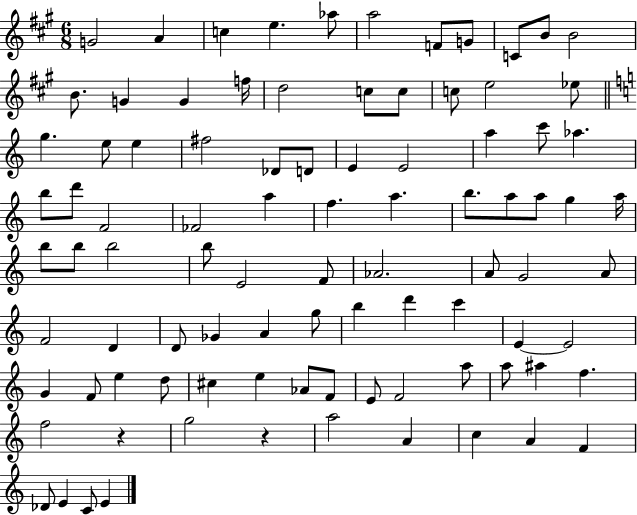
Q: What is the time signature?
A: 6/8